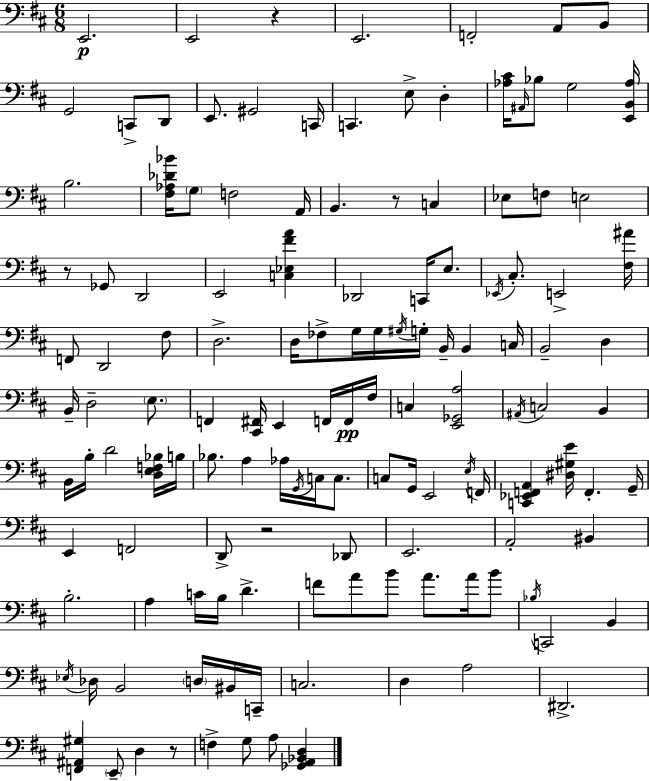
E2/h. E2/h R/q E2/h. F2/h A2/e B2/e G2/h C2/e D2/e E2/e. G#2/h C2/s C2/q. E3/e D3/q [Ab3,C#4]/s {A#2/s} Bb3/e G3/h [E2,B2,Ab3]/s B3/h. [F#3,Ab3,Db4,Bb4]/s G3/e F3/h A2/s B2/q. R/e C3/q Eb3/e F3/e E3/h R/e Gb2/e D2/h E2/h [C3,Eb3,F#4,A4]/q Db2/h C2/s E3/e. {Eb2/s} C#3/e. E2/h [F#3,A#4]/s F2/e D2/h F#3/e D3/h. D3/s Fb3/e G3/s G3/s {G#3/s} G3/s B2/s B2/q C3/s B2/h D3/q B2/s D3/h E3/e. F2/q [C#2,F#2]/s E2/q F2/s F2/s F#3/s C3/q [E2,Gb2,A3]/h {A#2/s} C3/h B2/q B2/s B3/s D4/h [D3,E3,F3,Bb3]/s B3/s Bb3/e. A3/q Ab3/s {G2/s} C3/s C3/e. C3/e G2/s E2/h {E3/s} F2/s [C2,Eb2,F2,A2]/q [D#3,G#3,E4]/s F2/q. G2/s E2/q F2/h D2/e R/h Db2/e E2/h. A2/h B#2/q B3/h. A3/q C4/s B3/s D4/q. F4/e A4/e B4/e A4/e. A4/s B4/e {Bb3/s} C2/h B2/q {Eb3/s} Db3/s B2/h D3/s B#2/s C2/s C3/h. D3/q A3/h D#2/h. [F2,A#2,G#3]/q E2/e D3/q R/e F3/q G3/e A3/e [Gb2,A2,Bb2,D3]/q